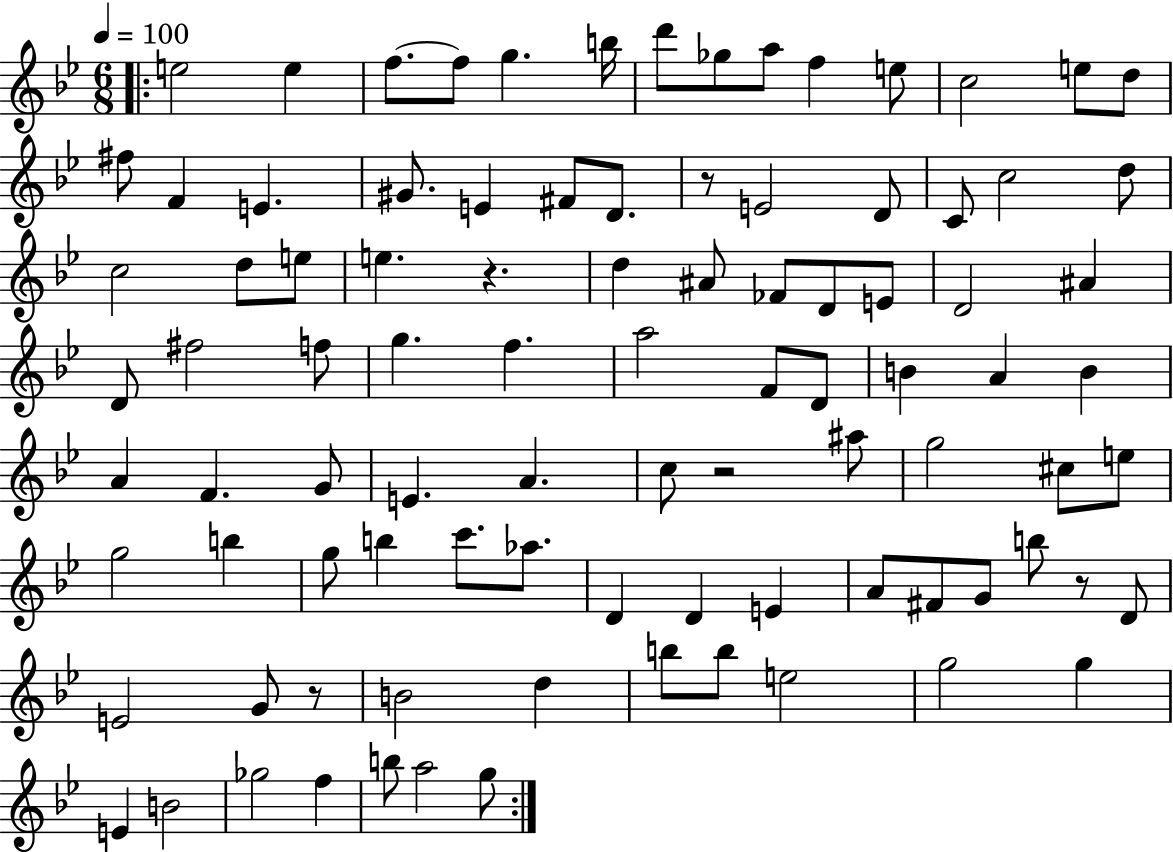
E5/h E5/q F5/e. F5/e G5/q. B5/s D6/e Gb5/e A5/e F5/q E5/e C5/h E5/e D5/e F#5/e F4/q E4/q. G#4/e. E4/q F#4/e D4/e. R/e E4/h D4/e C4/e C5/h D5/e C5/h D5/e E5/e E5/q. R/q. D5/q A#4/e Fb4/e D4/e E4/e D4/h A#4/q D4/e F#5/h F5/e G5/q. F5/q. A5/h F4/e D4/e B4/q A4/q B4/q A4/q F4/q. G4/e E4/q. A4/q. C5/e R/h A#5/e G5/h C#5/e E5/e G5/h B5/q G5/e B5/q C6/e. Ab5/e. D4/q D4/q E4/q A4/e F#4/e G4/e B5/e R/e D4/e E4/h G4/e R/e B4/h D5/q B5/e B5/e E5/h G5/h G5/q E4/q B4/h Gb5/h F5/q B5/e A5/h G5/e